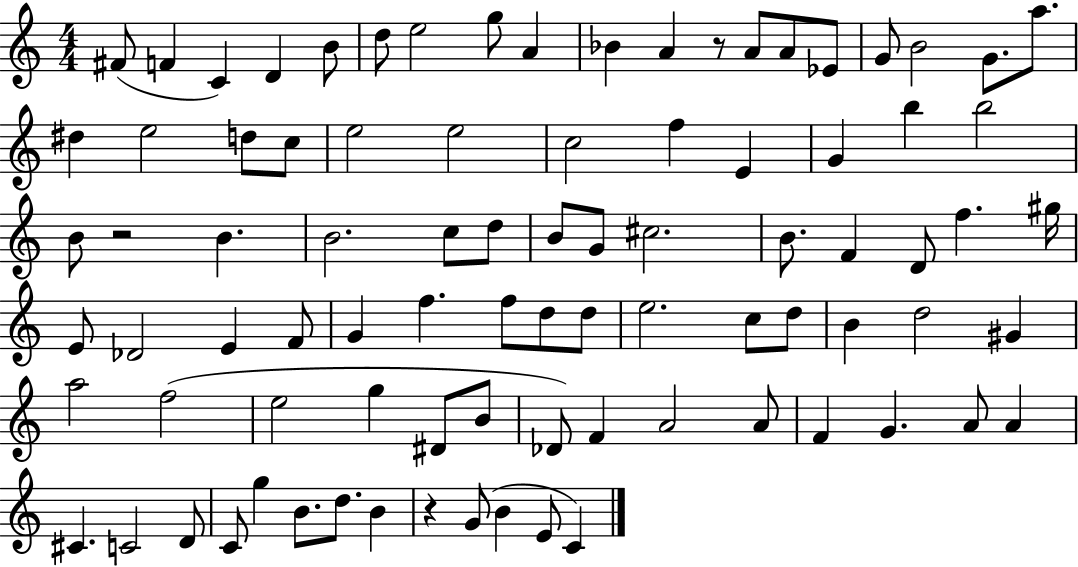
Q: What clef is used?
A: treble